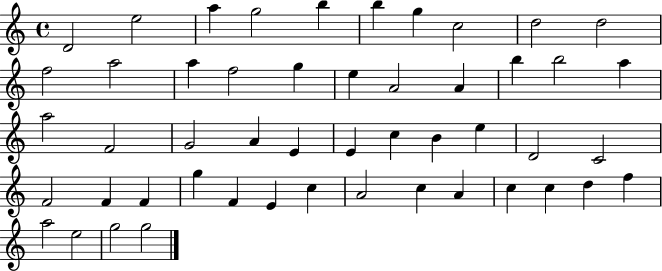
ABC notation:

X:1
T:
M:C
L:1/8
K:C
D4 e4 | a2 g4 b2 | b2 g2 c4 | d4 d4 |
f4 a4 | a2 f4 g2 | e2 A4 A2 | b2 b4 a2 |
a4 F4 | G4 A2 E2 | E2 c2 B2 e2 | D4 C4 |
F4 F2 F2 | g2 F2 E2 c2 | A4 c2 A2 | c2 c2 d2 f2 |
a4 e4 | g4 g4 |]